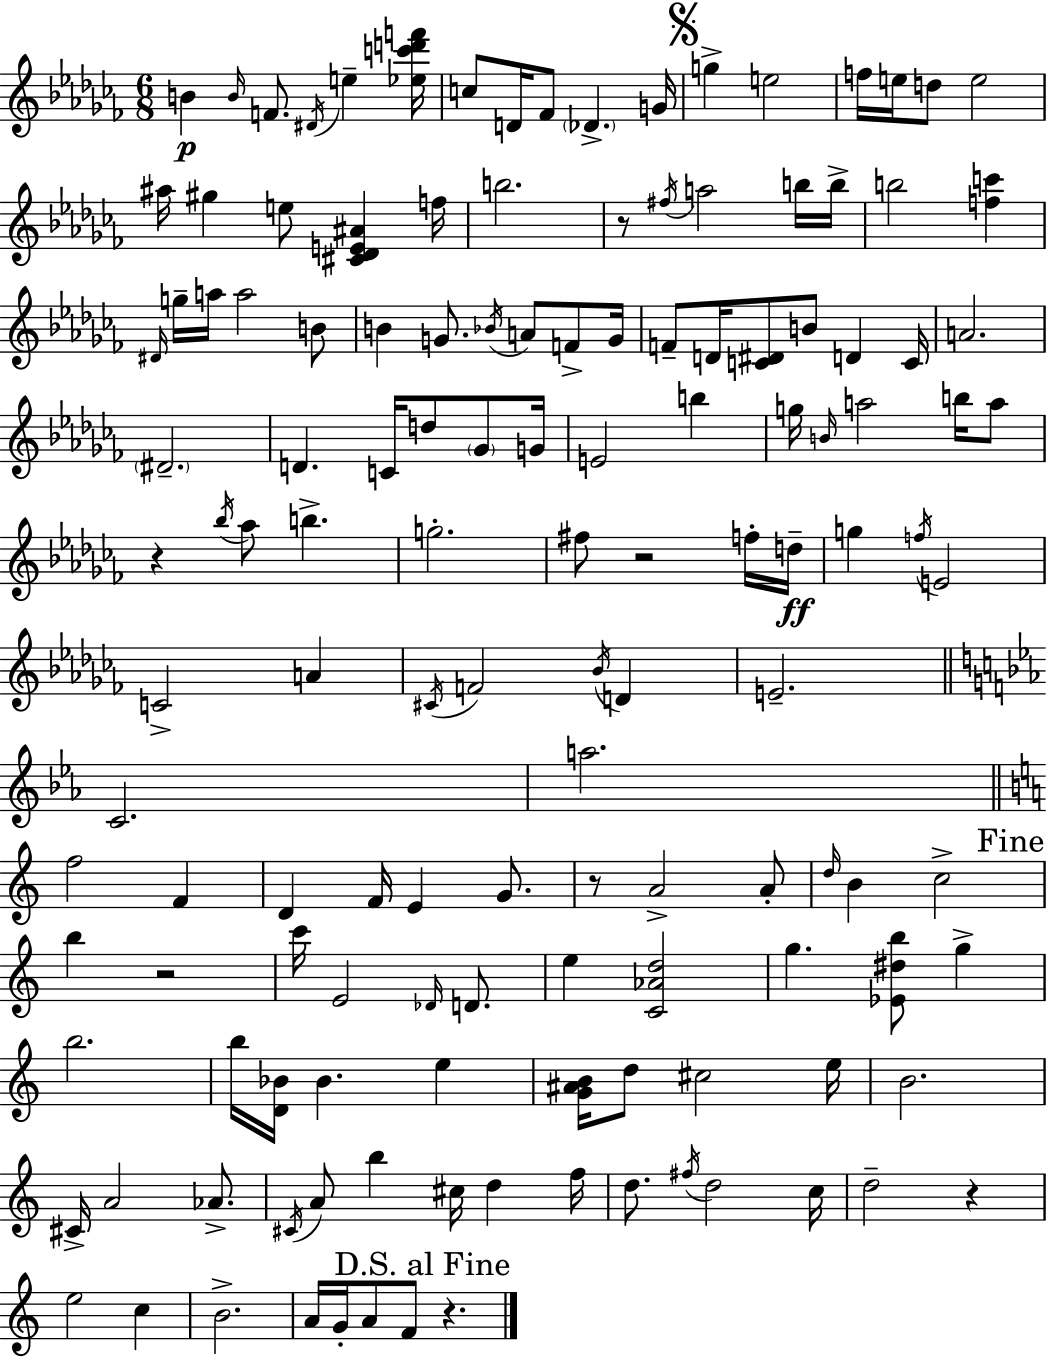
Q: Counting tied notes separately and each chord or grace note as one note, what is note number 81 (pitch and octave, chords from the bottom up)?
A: F4